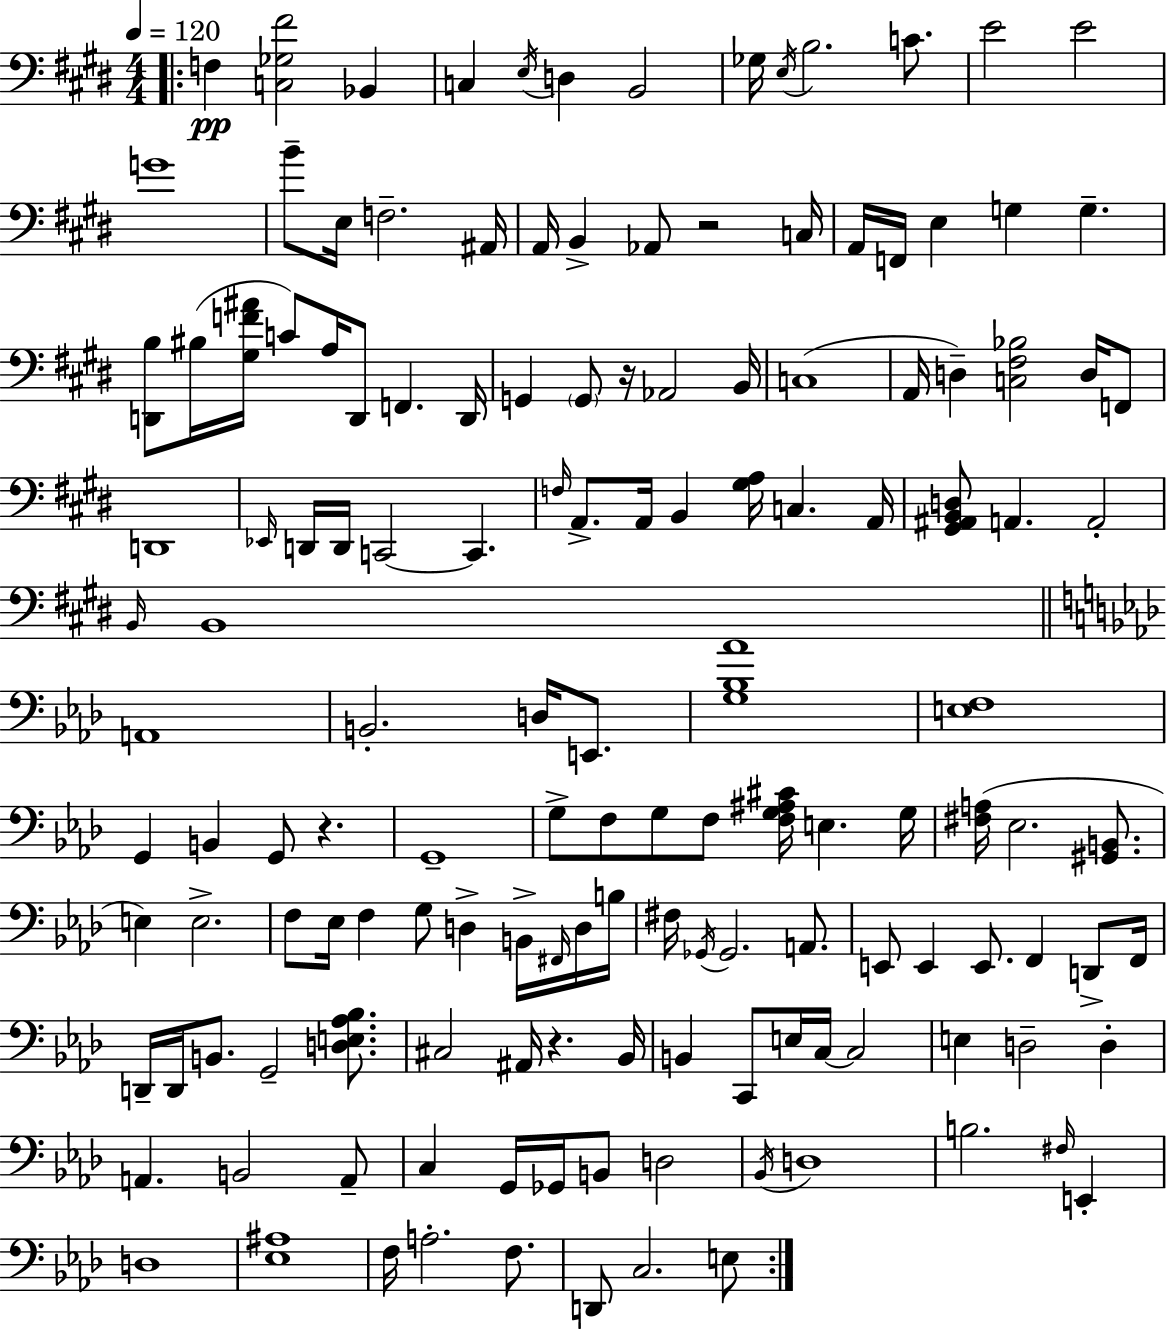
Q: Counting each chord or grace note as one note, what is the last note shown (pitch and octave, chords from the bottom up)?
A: E3